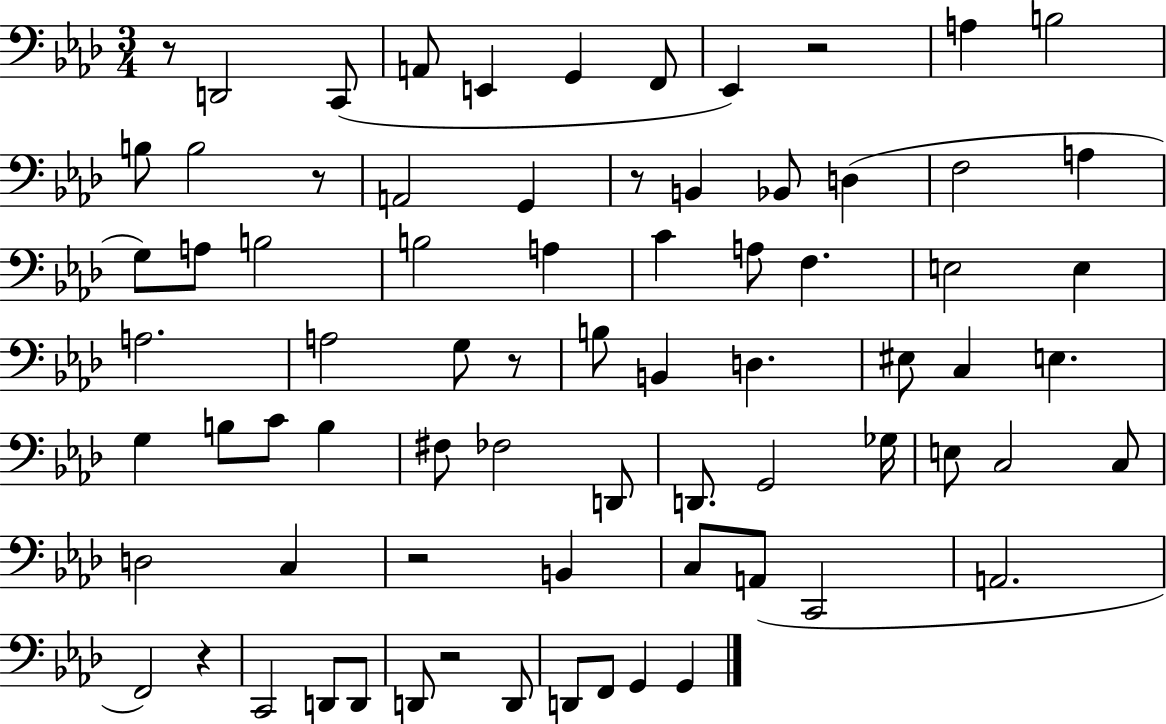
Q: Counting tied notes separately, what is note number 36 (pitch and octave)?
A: C3